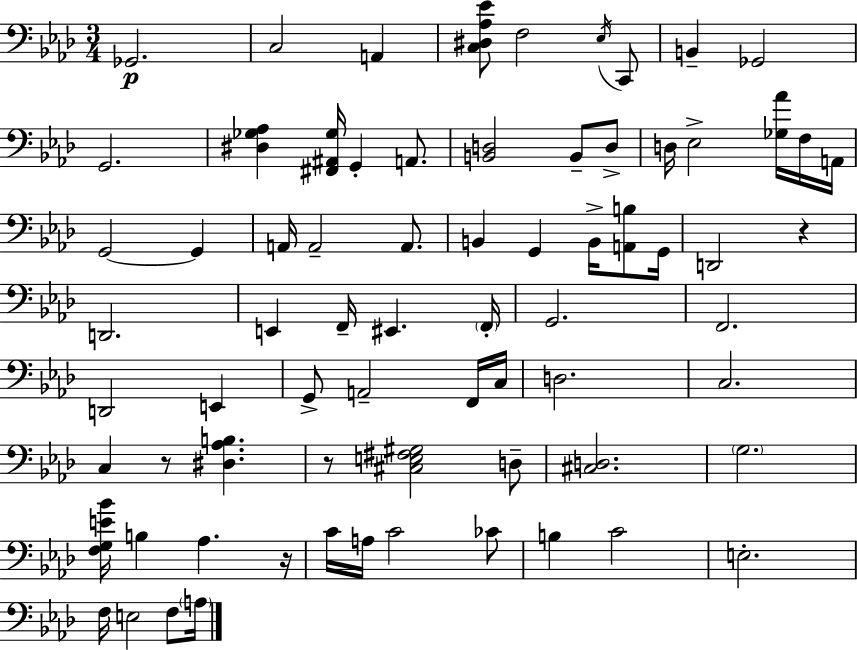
Gb2/h. C3/h A2/q [C3,D#3,Ab3,Eb4]/e F3/h {Eb3/s} C2/e B2/q Gb2/h G2/h. [D#3,Gb3,Ab3]/q [F#2,A#2,Gb3]/s G2/q A2/e. [B2,D3]/h B2/e D3/e D3/s Eb3/h [Gb3,Ab4]/s F3/s A2/s G2/h G2/q A2/s A2/h A2/e. B2/q G2/q B2/s [A2,B3]/e G2/s D2/h R/q D2/h. E2/q F2/s E#2/q. F2/s G2/h. F2/h. D2/h E2/q G2/e A2/h F2/s C3/s D3/h. C3/h. C3/q R/e [D#3,Ab3,B3]/q. R/e [C#3,E3,F#3,G#3]/h D3/e [C#3,D3]/h. G3/h. [F3,G3,E4,Bb4]/s B3/q Ab3/q. R/s C4/s A3/s C4/h Cb4/e B3/q C4/h E3/h. F3/s E3/h F3/e A3/s